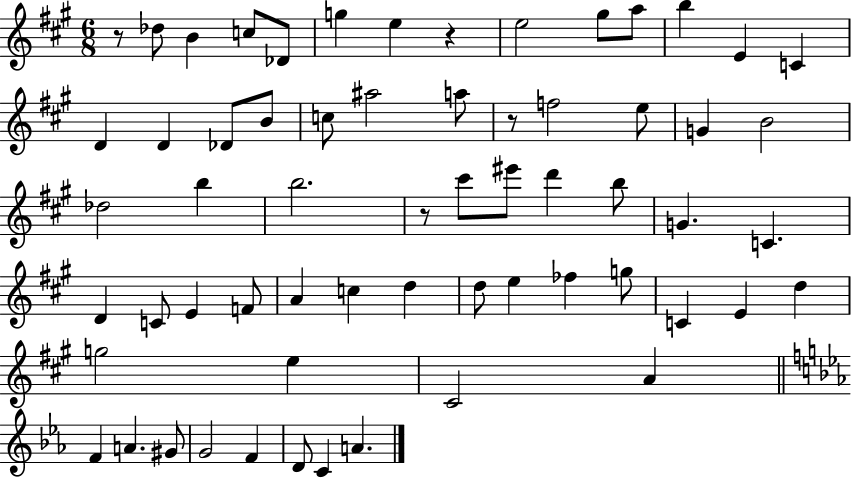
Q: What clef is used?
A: treble